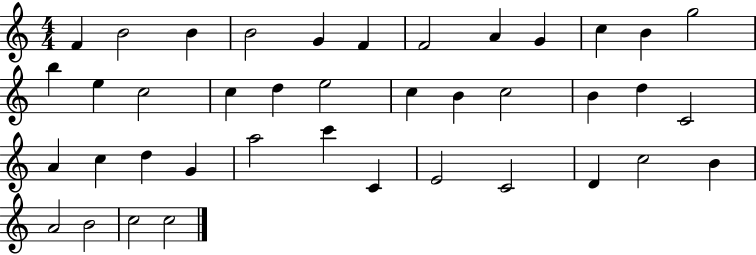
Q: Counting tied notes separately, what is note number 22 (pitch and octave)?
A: B4